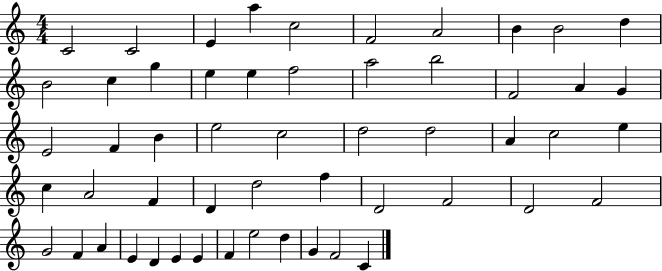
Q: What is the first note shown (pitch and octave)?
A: C4